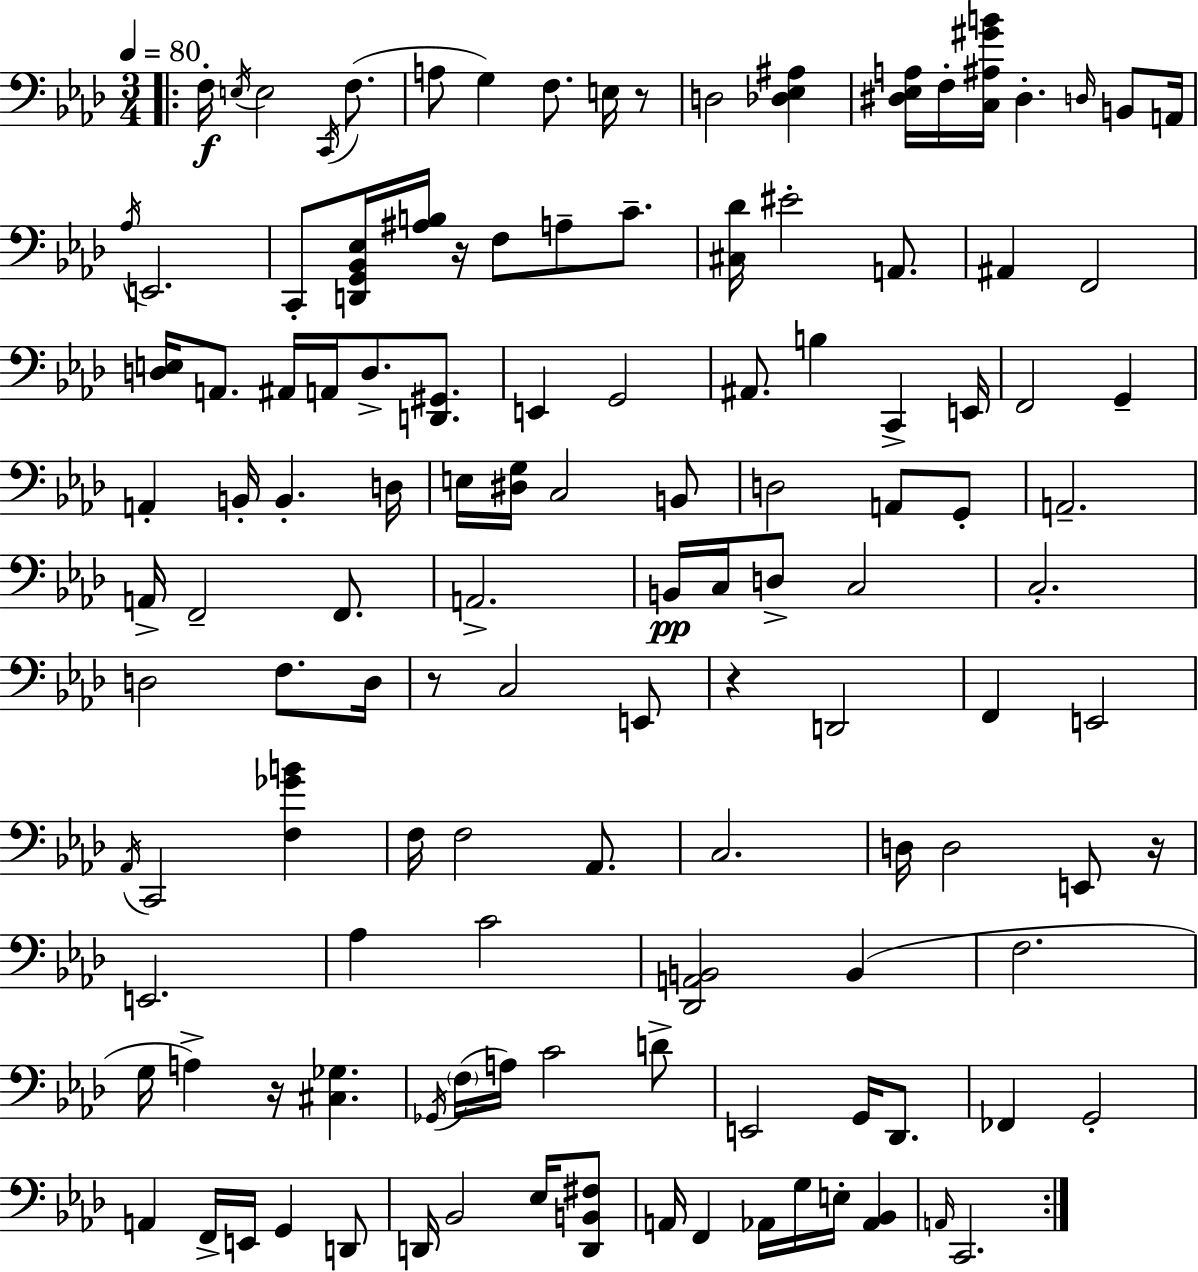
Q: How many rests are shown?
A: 6